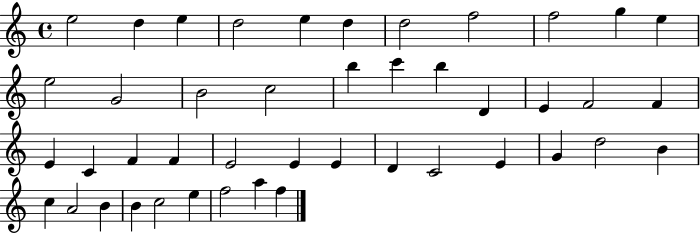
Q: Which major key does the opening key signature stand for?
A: C major